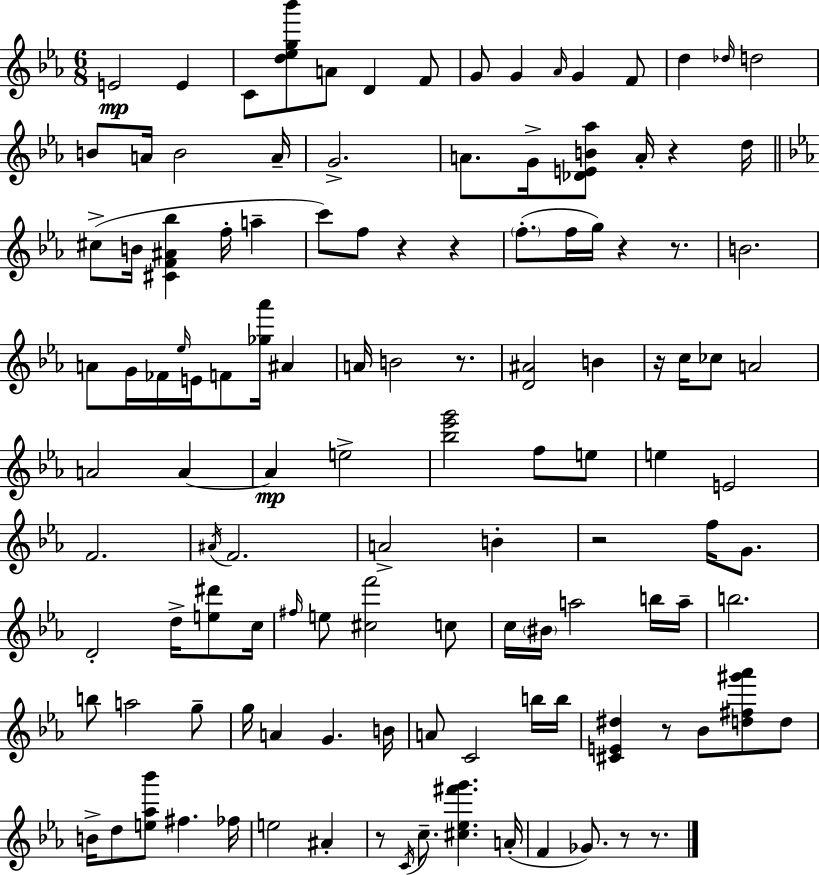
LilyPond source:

{
  \clef treble
  \numericTimeSignature
  \time 6/8
  \key c \minor
  e'2\mp e'4 | c'8 <d'' ees'' g'' bes'''>8 a'8 d'4 f'8 | g'8 g'4 \grace { aes'16 } g'4 f'8 | d''4 \grace { des''16 } d''2 | \break b'8 a'16 b'2 a'16-- | g'2.-> | a'8. g'16-> <des' e' b' aes''>8 a'16-. r4 d''16 | \bar "||" \break \key ees \major cis''8->( b'16 <cis' f' ais' bes''>4 f''16-. a''4-- | c'''8) f''8 r4 r4 | \parenthesize f''8.-.( f''16 g''16) r4 r8. | b'2. | \break a'8 g'16 fes'16 \grace { ees''16 } e'16 f'8 <ges'' aes'''>16 ais'4 | a'16 b'2 r8. | <d' ais'>2 b'4 | r16 c''16 ces''8 a'2 | \break a'2 a'4~ | a'4\mp e''2-> | <bes'' ees''' g'''>2 f''8 e''8 | e''4 e'2 | \break f'2. | \acciaccatura { ais'16 } f'2. | a'2-> b'4-. | r2 f''16 g'8. | \break d'2-. d''16-> <e'' dis'''>8 c''16 | \grace { fis''16 } e''8 <cis'' f'''>2 c''8 | c''16 \parenthesize bis'16 a''2 b''16 a''16-- | b''2. | \break b''8 a''2 g''8-- | g''16 a'4 g'4. b'16 | a'8 c'2 b''16 b''16 | <cis' e' dis''>4 r8 bes'8 <d'' fis'' gis''' aes'''>8 d''8 | \break b'16-> d''8 <e'' aes'' bes'''>8 fis''4. fes''16 | e''2 ais'4-. | r8 \acciaccatura { c'16 } c''8.-- <cis'' ees'' fis''' g'''>4. a'16-.( | f'4 ges'8.) r8 r8. | \break \bar "|."
}